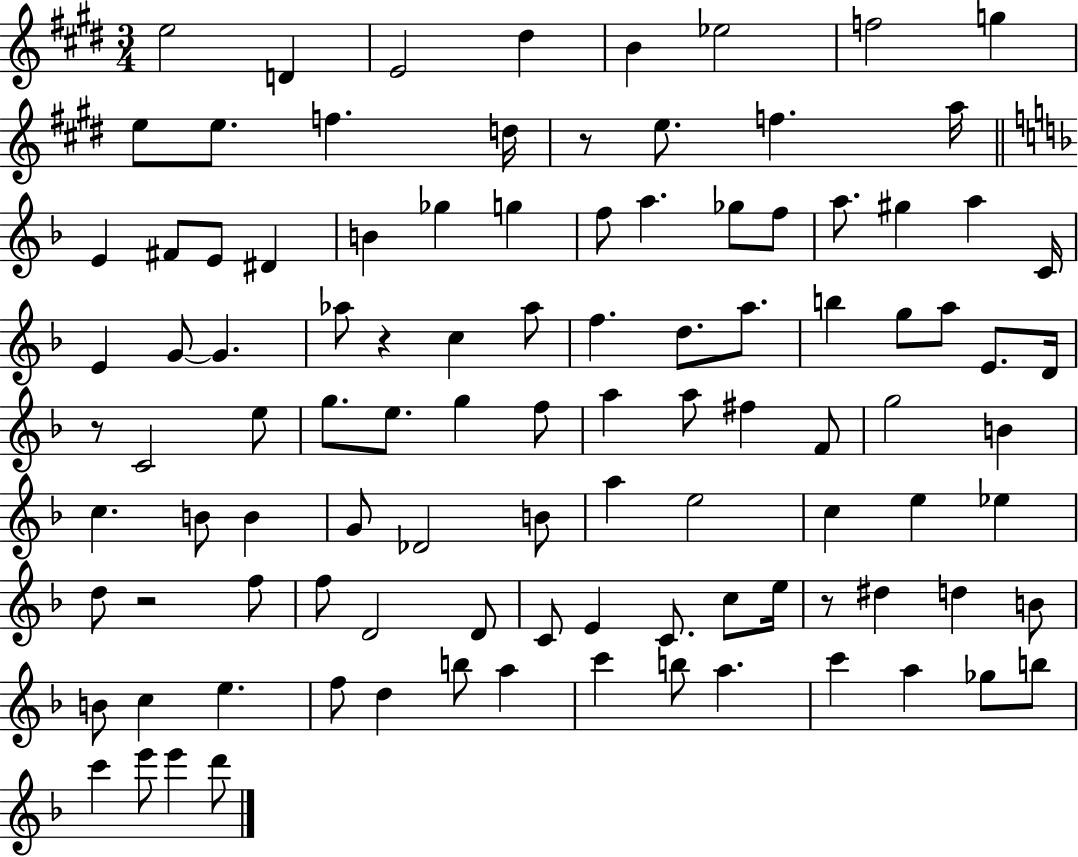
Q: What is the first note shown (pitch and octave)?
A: E5